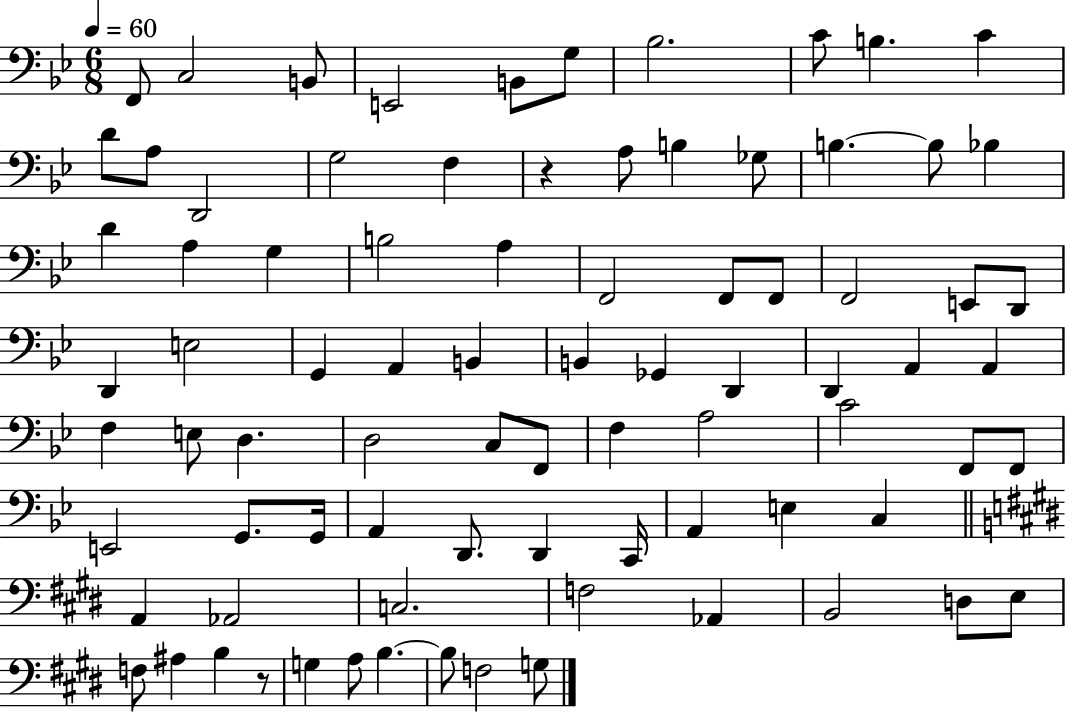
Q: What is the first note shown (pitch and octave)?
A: F2